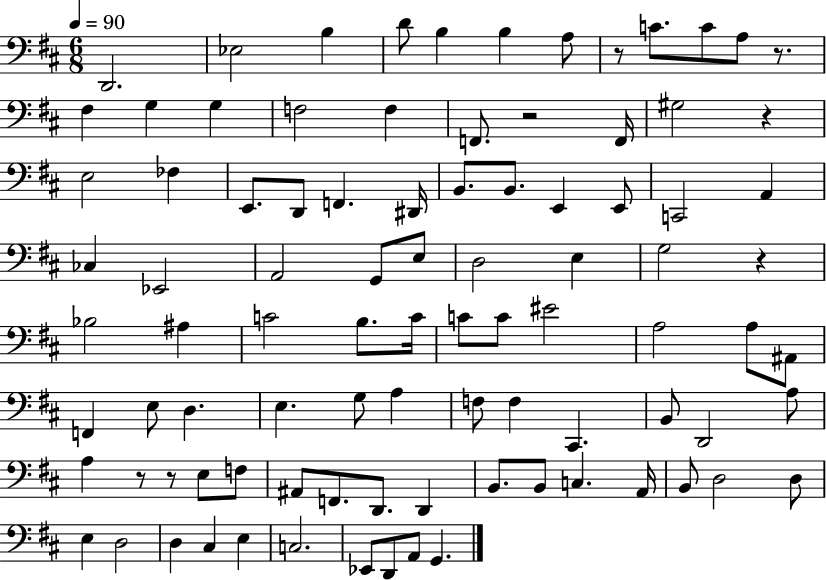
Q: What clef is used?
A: bass